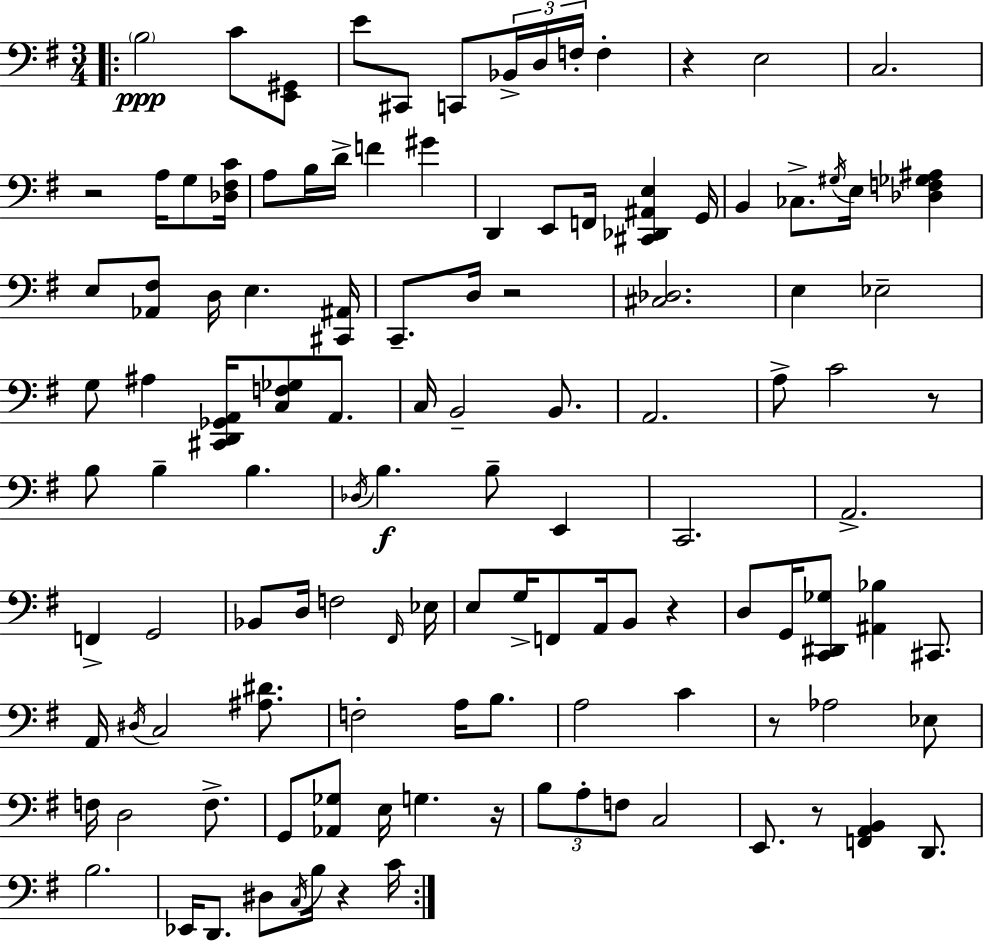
B3/h C4/e [E2,G#2]/e E4/e C#2/e C2/e 3(Bb2/s D3/s F3/s) F3/q R/q E3/h C3/h. R/h A3/s G3/e [Db3,F#3,C4]/s A3/e B3/s D4/s F4/q G#4/q D2/q E2/e F2/s [C#2,Db2,A#2,E3]/q G2/s B2/q Cb3/e. {G#3/s} E3/s [Db3,F3,Gb3,A#3]/q E3/e [Ab2,F#3]/e D3/s E3/q. [C#2,A#2]/s C2/e. D3/s R/h [C#3,Db3]/h. E3/q Eb3/h G3/e A#3/q [C#2,D2,Gb2,A2]/s [C3,F3,Gb3]/e A2/e. C3/s B2/h B2/e. A2/h. A3/e C4/h R/e B3/e B3/q B3/q. {Db3/s} B3/q. B3/e E2/q C2/h. A2/h. F2/q G2/h Bb2/e D3/s F3/h {F#2/s} Eb3/s E3/e G3/s F2/e A2/s B2/e R/q D3/e G2/s [C2,D#2,Gb3]/e [A#2,Bb3]/q C#2/e. A2/s {D#3/s} C3/h [A#3,D#4]/e. F3/h A3/s B3/e. A3/h C4/q R/e Ab3/h Eb3/e F3/s D3/h F3/e. G2/e [Ab2,Gb3]/e E3/s G3/q. R/s 3(B3/e A3/e F3/e) C3/h E2/e. R/e [F2,A2,B2]/q D2/e. B3/h. Eb2/s D2/e. D#3/e {C3/s} B3/s R/q C4/s